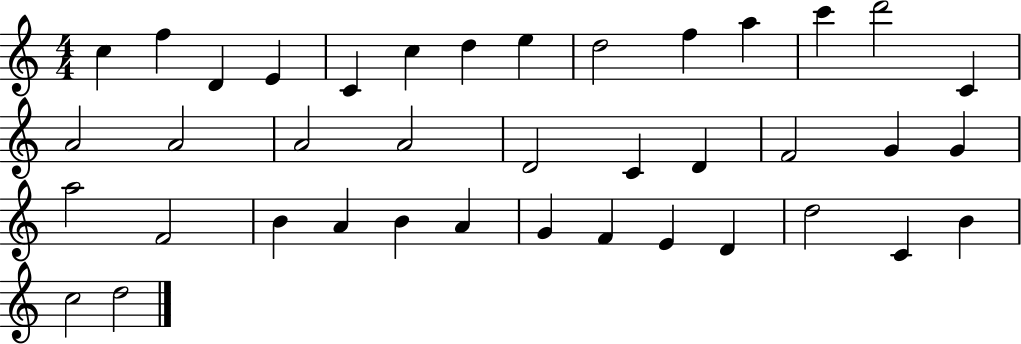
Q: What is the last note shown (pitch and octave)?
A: D5